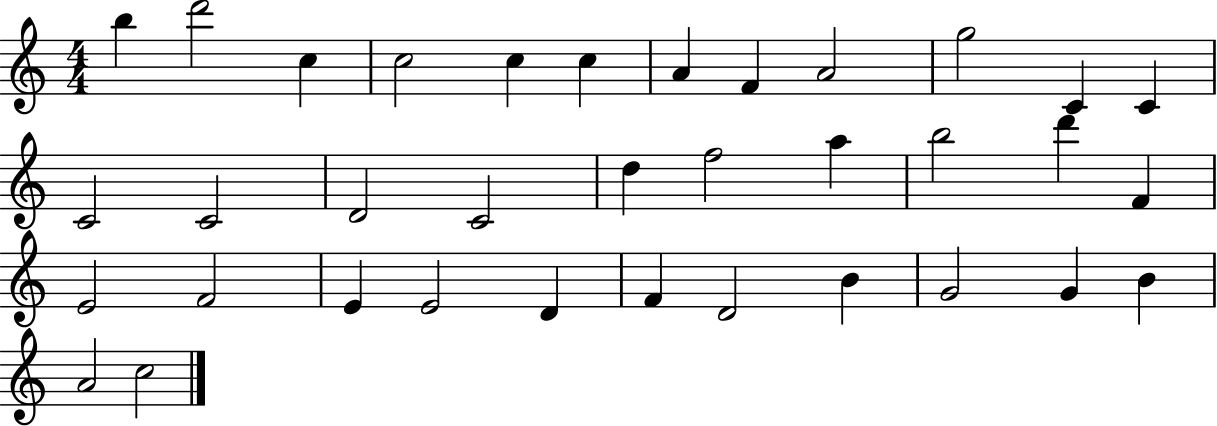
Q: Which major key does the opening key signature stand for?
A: C major